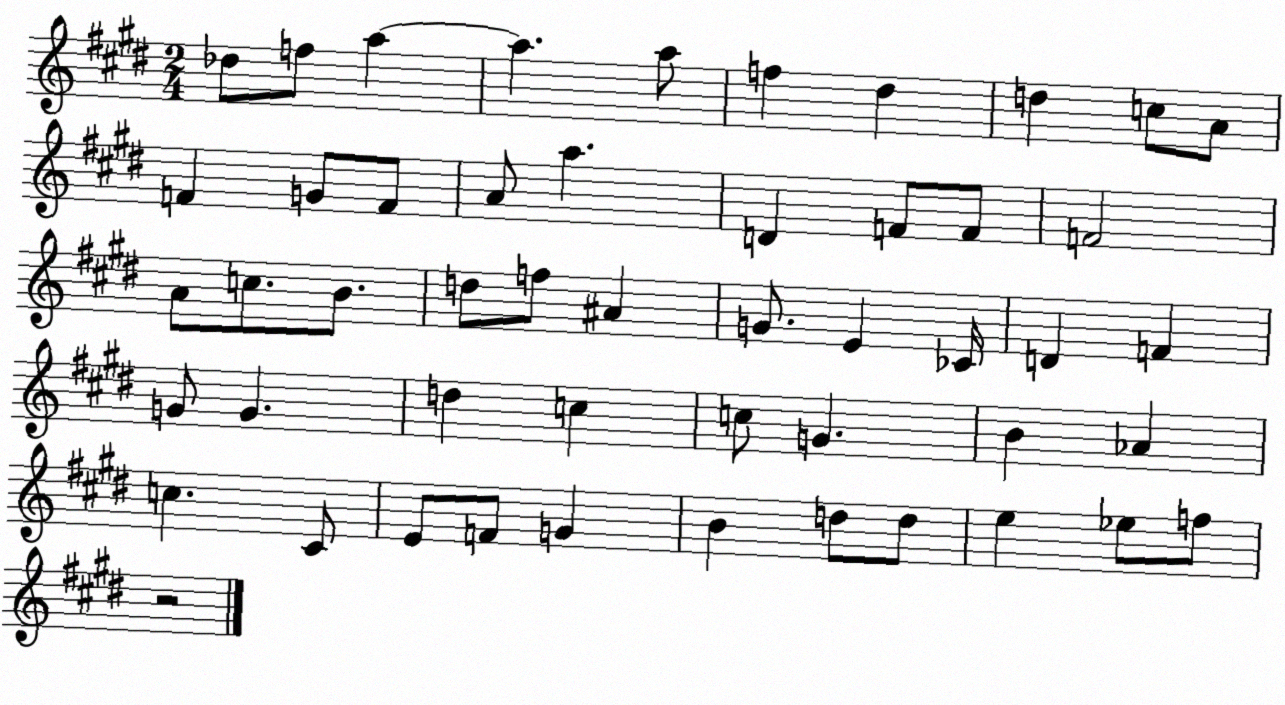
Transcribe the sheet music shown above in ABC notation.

X:1
T:
M:2/4
L:1/8
K:E
_d =f a2- | a3 a | =f2 d2 | =d2 =c A |
=F2 =G =F | A a3 | =D2 =F =F | =F4 |
A =c3/2 B3/2 | =d =f ^A2 | =G3/2 E2 _C/2 | =D2 =F2 |
=G =G3 | =d2 =c2 | =c =G3 | B2 _A2 |
=c3 ^C | E =F =G2 | B2 =d =d | e2 _e =f |
z4 |]